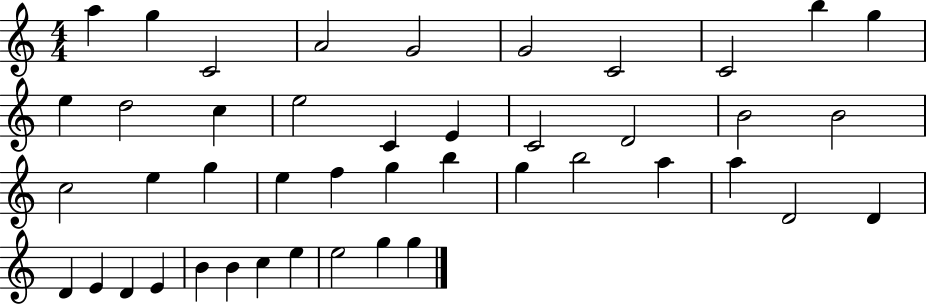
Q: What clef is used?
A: treble